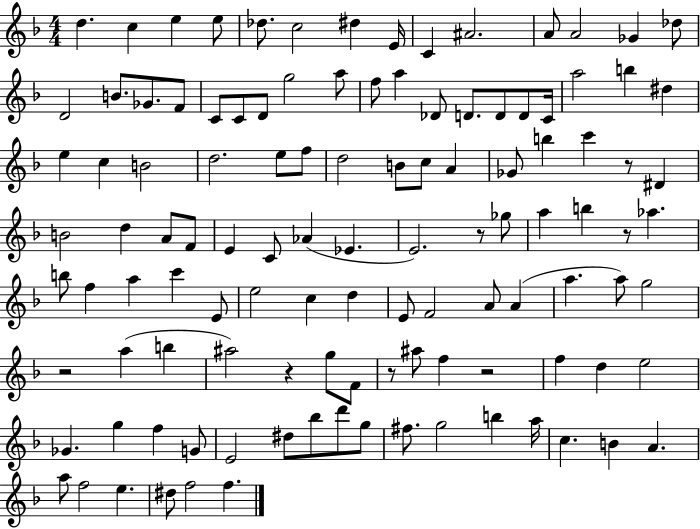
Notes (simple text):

D5/q. C5/q E5/q E5/e Db5/e. C5/h D#5/q E4/s C4/q A#4/h. A4/e A4/h Gb4/q Db5/e D4/h B4/e. Gb4/e. F4/e C4/e C4/e D4/e G5/h A5/e F5/e A5/q Db4/e D4/e. D4/e D4/e C4/s A5/h B5/q D#5/q E5/q C5/q B4/h D5/h. E5/e F5/e D5/h B4/e C5/e A4/q Gb4/e B5/q C6/q R/e D#4/q B4/h D5/q A4/e F4/e E4/q C4/e Ab4/q Eb4/q. E4/h. R/e Gb5/e A5/q B5/q R/e Ab5/q. B5/e F5/q A5/q C6/q E4/e E5/h C5/q D5/q E4/e F4/h A4/e A4/q A5/q. A5/e G5/h R/h A5/q B5/q A#5/h R/q G5/e F4/e R/e A#5/e F5/q R/h F5/q D5/q E5/h Gb4/q. G5/q F5/q G4/e E4/h D#5/e Bb5/e D6/e G5/e F#5/e. G5/h B5/q A5/s C5/q. B4/q A4/q. A5/e F5/h E5/q. D#5/e F5/h F5/q.